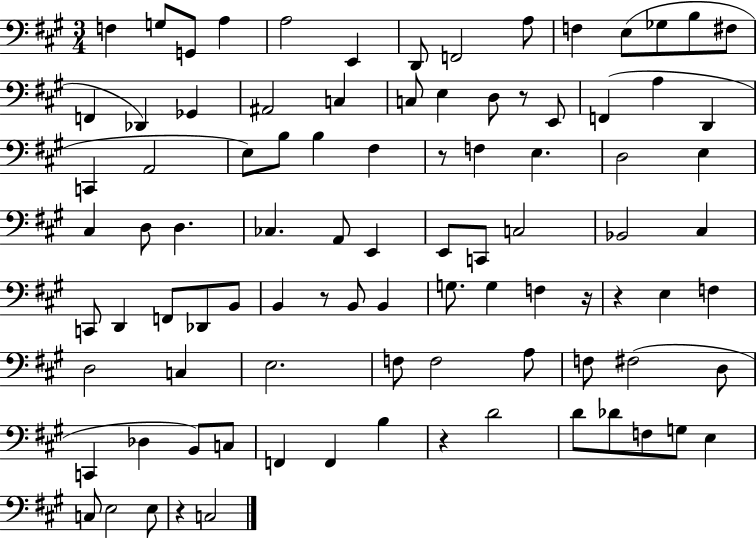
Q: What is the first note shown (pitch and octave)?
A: F3